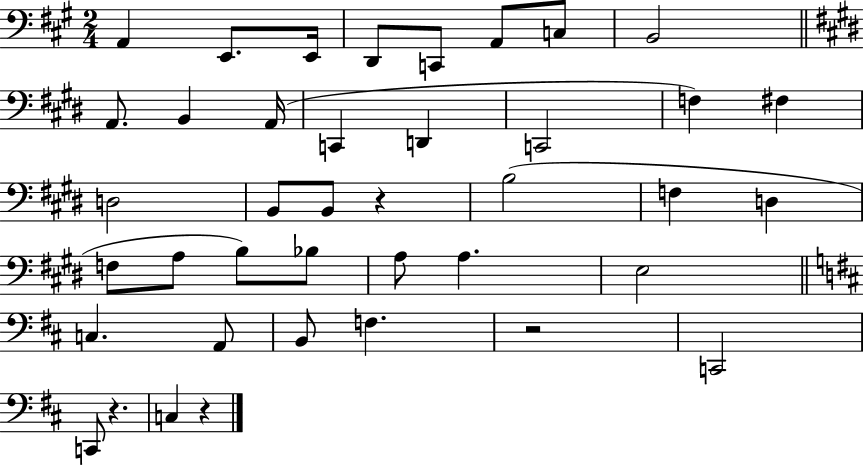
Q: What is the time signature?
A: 2/4